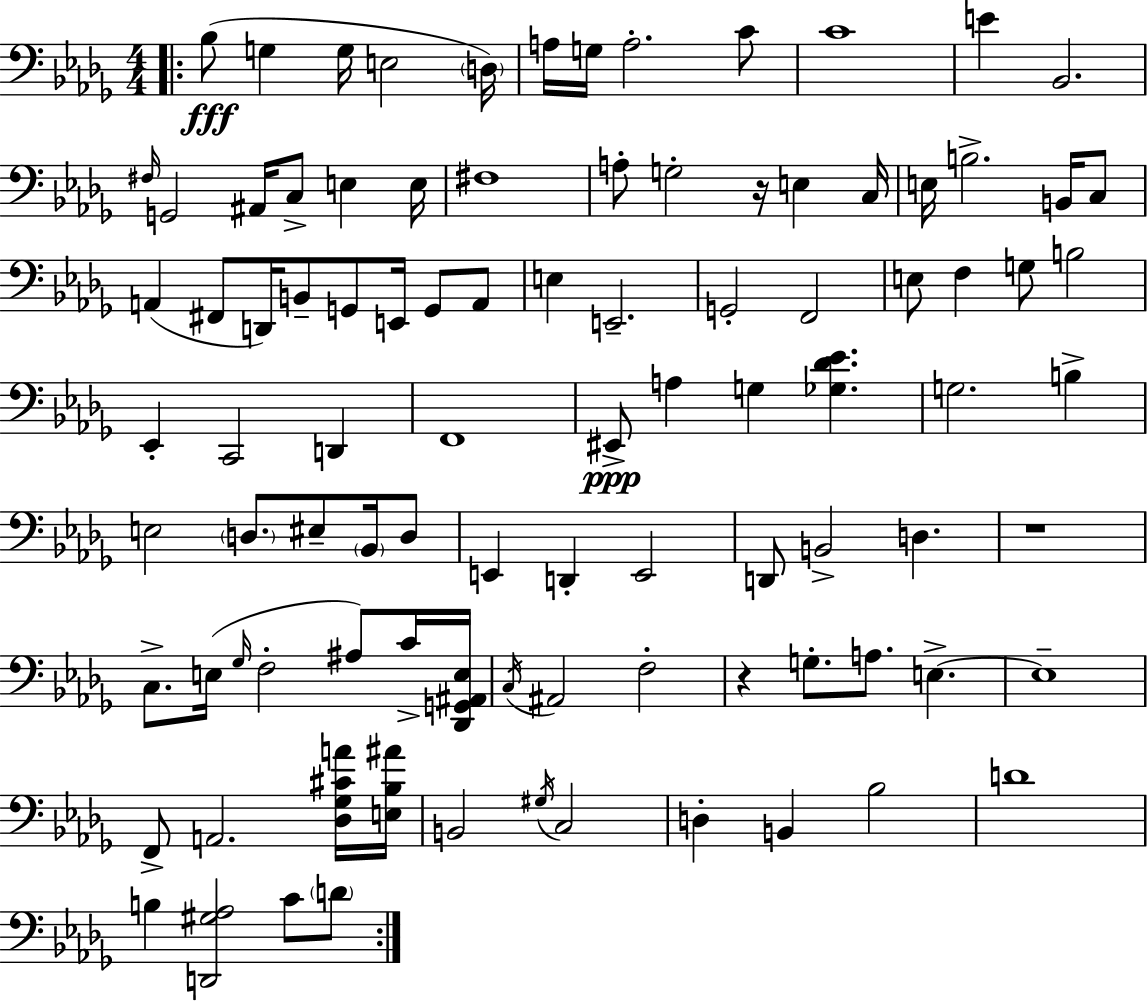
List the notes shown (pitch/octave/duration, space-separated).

Bb3/e G3/q G3/s E3/h D3/s A3/s G3/s A3/h. C4/e C4/w E4/q Bb2/h. {F#3/s} G2/h A#2/s C3/e E3/q E3/s F#3/w A3/e G3/h R/s E3/q C3/s E3/s B3/h. B2/s C3/e A2/q F#2/e D2/s B2/e G2/e E2/s G2/e A2/e E3/q E2/h. G2/h F2/h E3/e F3/q G3/e B3/h Eb2/q C2/h D2/q F2/w E#2/e A3/q G3/q [Gb3,Db4,Eb4]/q. G3/h. B3/q E3/h D3/e. E#3/e Bb2/s D3/e E2/q D2/q E2/h D2/e B2/h D3/q. R/w C3/e. E3/s {Gb3/s} F3/h A#3/e C4/s [Db2,G2,A#2,E3]/s {C3/s} A#2/h F3/h R/q G3/e. A3/e. E3/q. E3/w F2/e A2/h. [Db3,Gb3,C#4,A4]/s [E3,Bb3,A#4]/s B2/h {G#3/s} C3/h D3/q B2/q Bb3/h D4/w B3/q [D2,G#3,Ab3]/h C4/e D4/e